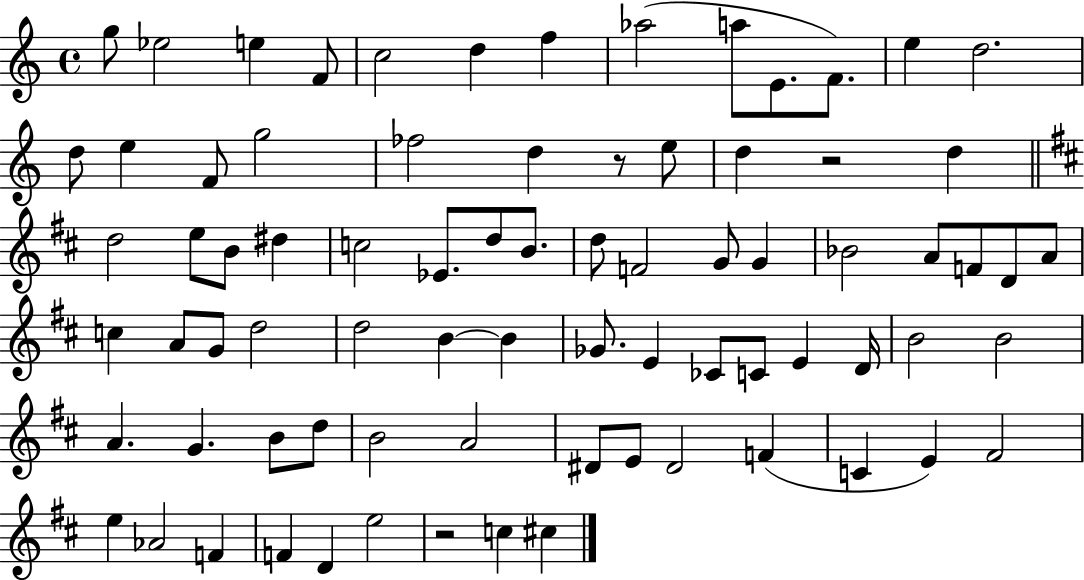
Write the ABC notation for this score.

X:1
T:
M:C
L:1/8
K:C
g _e4 =e2 F | c4 d2 f2 | (_a4 =a E3/2 F3/2) | e2 d6 |
d e2 F g4 | _f4 d2 z e | d2 z4 d2 ||
K:D
d4 e B ^d2 | =c4 _E3/2 d B3/2 | d =F4 G G2 | _B4 A =F D A |
=c2 A G d4 | d4 B2- B2 | _G3/2 E2 _C =C E2 D/2 | B4 B4 |
A3 G3 B d | B4 A4 | ^D E ^D4 (=F2 | =C2 E2) F4 |
e2 _A4 =F2 | =F2 D2 e4 | z4 =c2 ^c2 |]